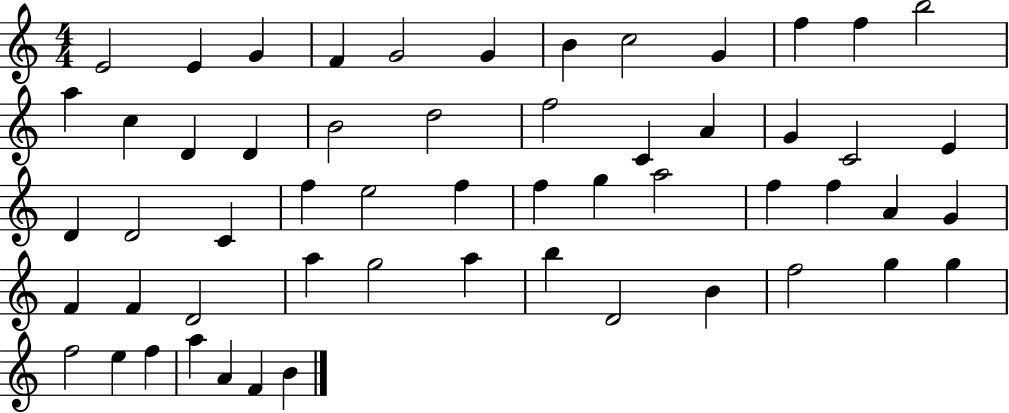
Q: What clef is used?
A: treble